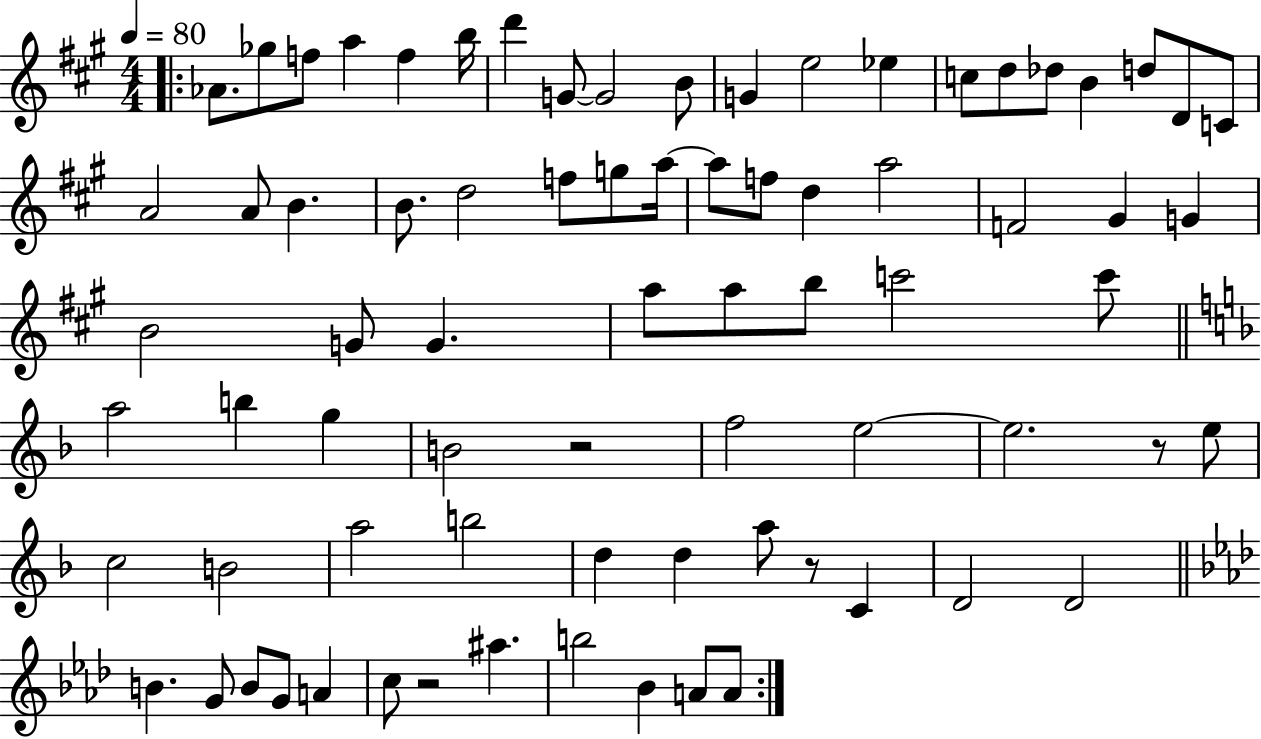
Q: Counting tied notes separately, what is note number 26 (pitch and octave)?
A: F5